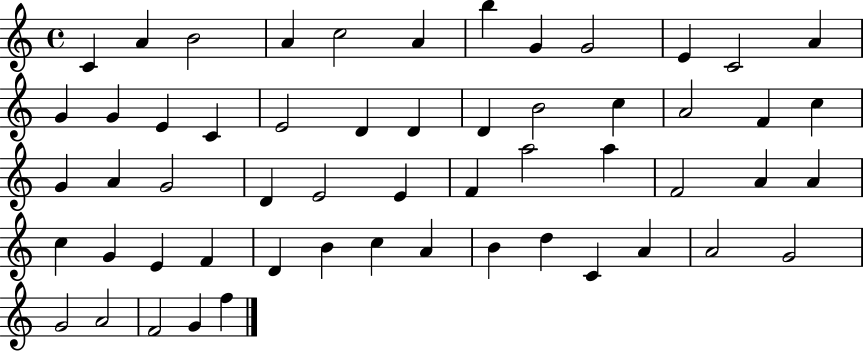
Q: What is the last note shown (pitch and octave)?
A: F5